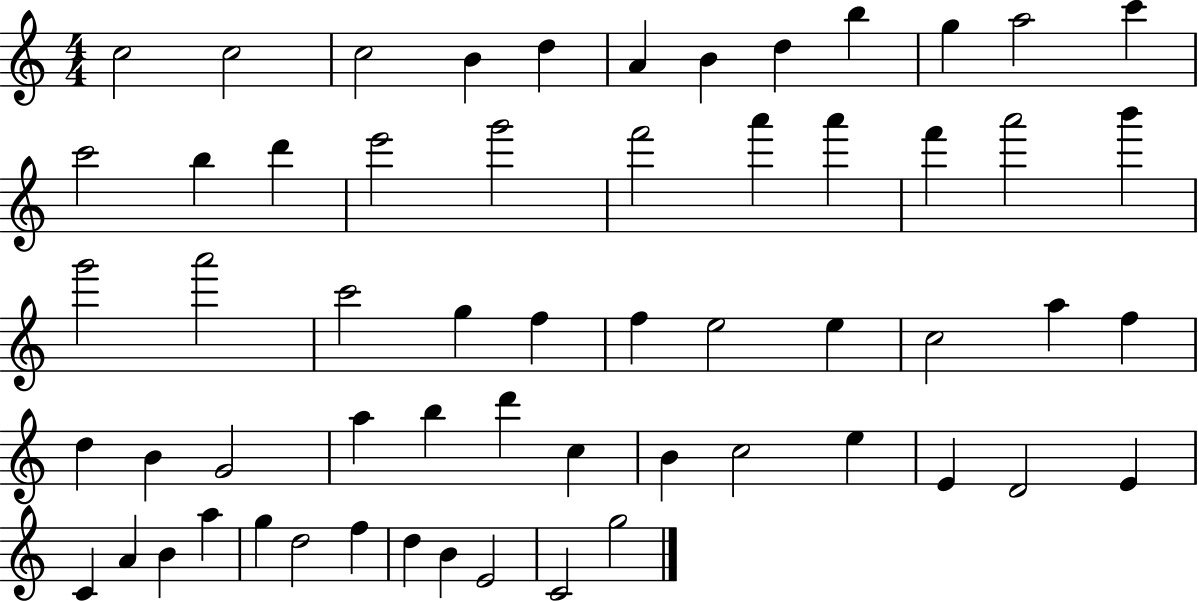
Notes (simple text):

C5/h C5/h C5/h B4/q D5/q A4/q B4/q D5/q B5/q G5/q A5/h C6/q C6/h B5/q D6/q E6/h G6/h F6/h A6/q A6/q F6/q A6/h B6/q G6/h A6/h C6/h G5/q F5/q F5/q E5/h E5/q C5/h A5/q F5/q D5/q B4/q G4/h A5/q B5/q D6/q C5/q B4/q C5/h E5/q E4/q D4/h E4/q C4/q A4/q B4/q A5/q G5/q D5/h F5/q D5/q B4/q E4/h C4/h G5/h